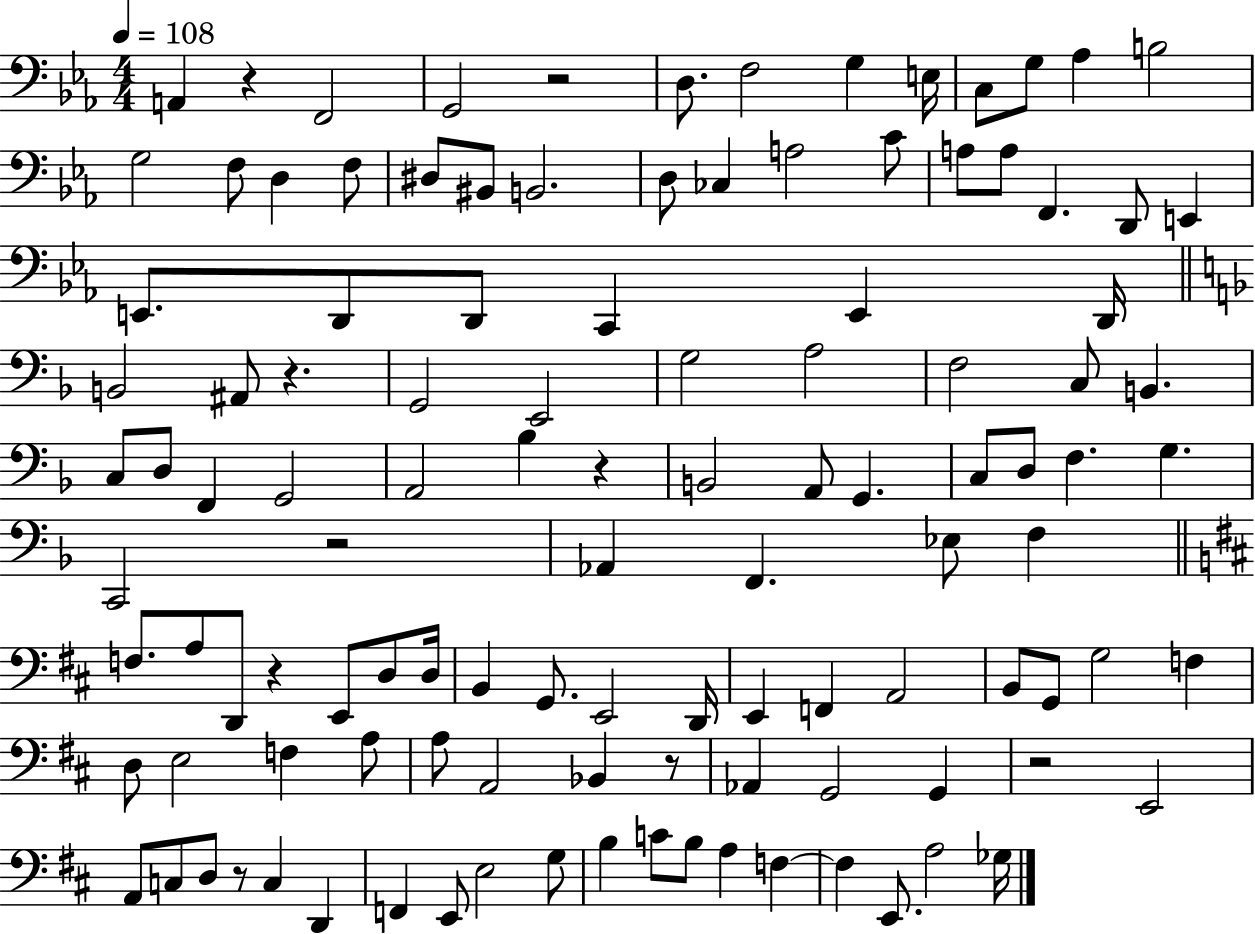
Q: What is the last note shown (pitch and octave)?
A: Gb3